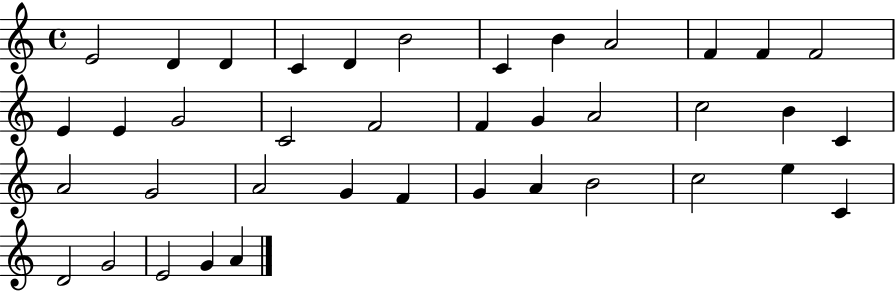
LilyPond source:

{
  \clef treble
  \time 4/4
  \defaultTimeSignature
  \key c \major
  e'2 d'4 d'4 | c'4 d'4 b'2 | c'4 b'4 a'2 | f'4 f'4 f'2 | \break e'4 e'4 g'2 | c'2 f'2 | f'4 g'4 a'2 | c''2 b'4 c'4 | \break a'2 g'2 | a'2 g'4 f'4 | g'4 a'4 b'2 | c''2 e''4 c'4 | \break d'2 g'2 | e'2 g'4 a'4 | \bar "|."
}